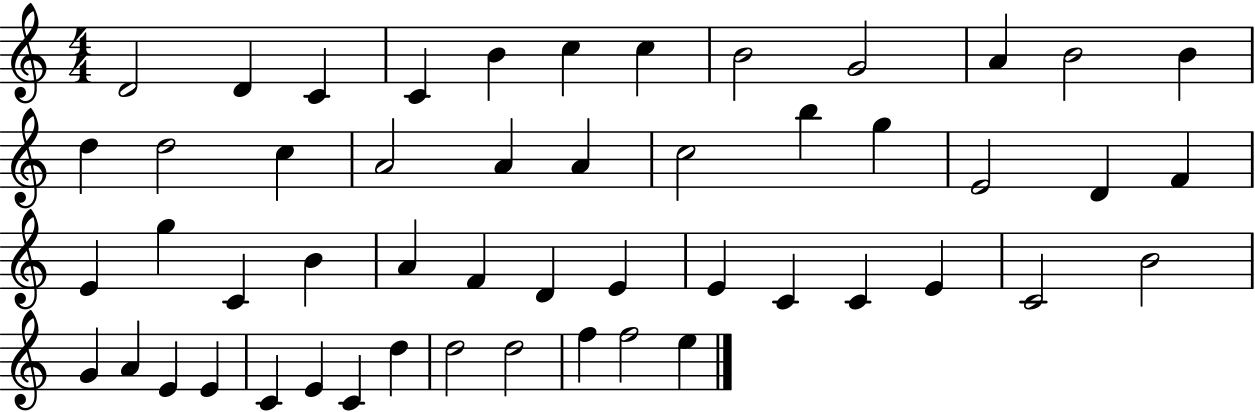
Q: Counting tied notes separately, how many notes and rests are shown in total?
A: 51